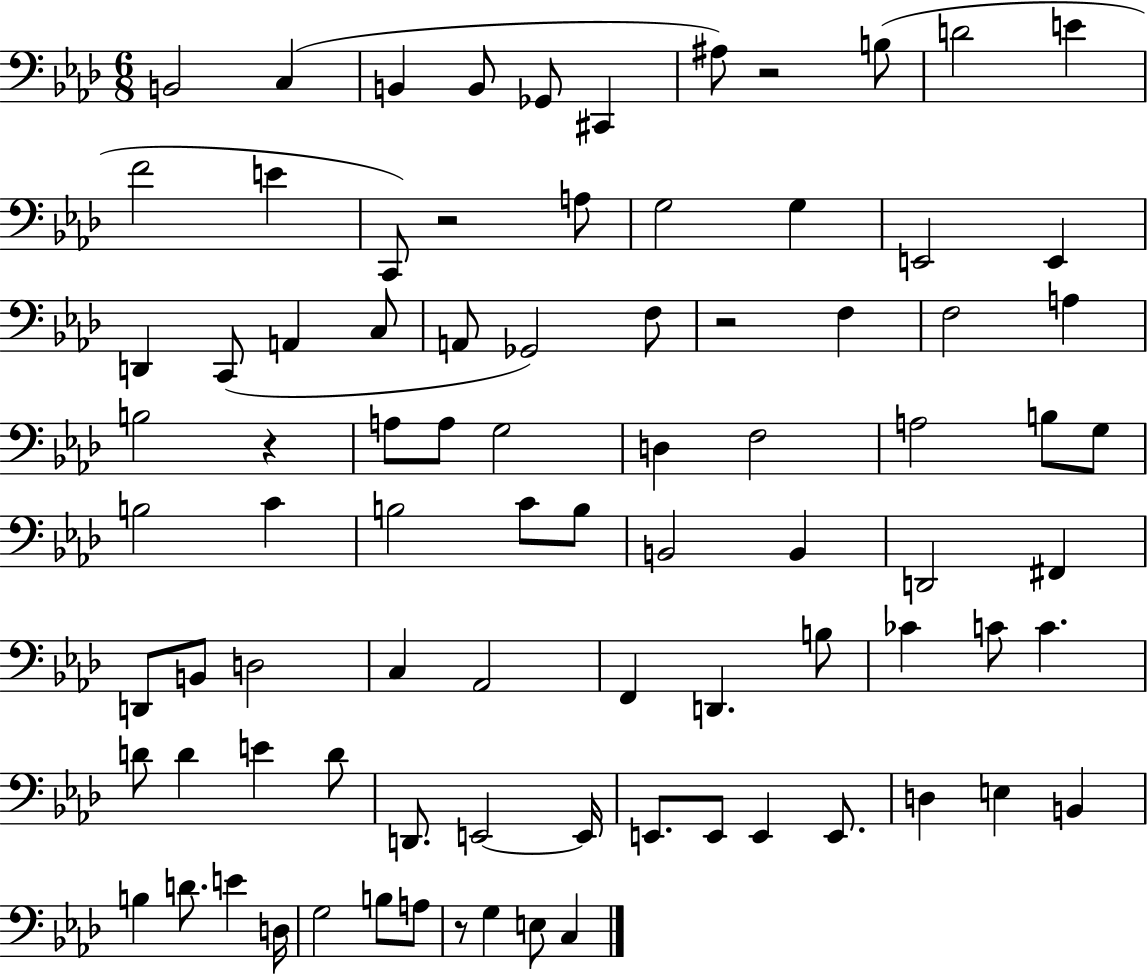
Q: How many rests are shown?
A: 5